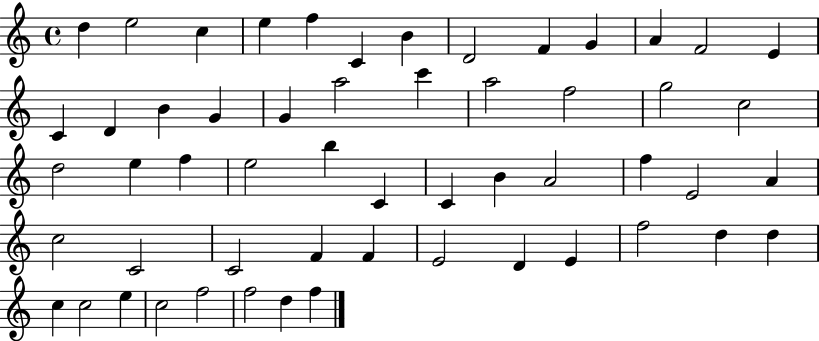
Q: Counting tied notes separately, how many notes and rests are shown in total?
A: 55